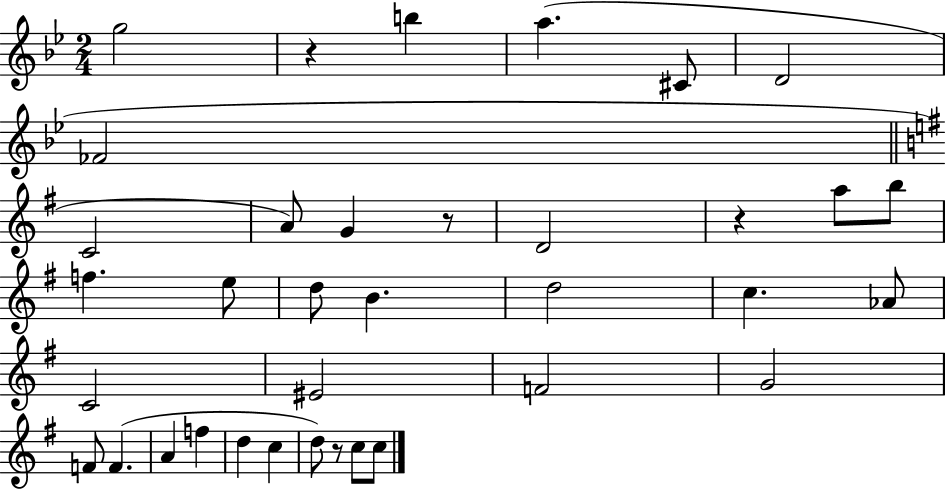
{
  \clef treble
  \numericTimeSignature
  \time 2/4
  \key bes \major
  g''2 | r4 b''4 | a''4.( cis'8 | d'2 | \break fes'2 | \bar "||" \break \key e \minor c'2 | a'8) g'4 r8 | d'2 | r4 a''8 b''8 | \break f''4. e''8 | d''8 b'4. | d''2 | c''4. aes'8 | \break c'2 | eis'2 | f'2 | g'2 | \break f'8 f'4.( | a'4 f''4 | d''4 c''4 | d''8) r8 c''8 c''8 | \break \bar "|."
}